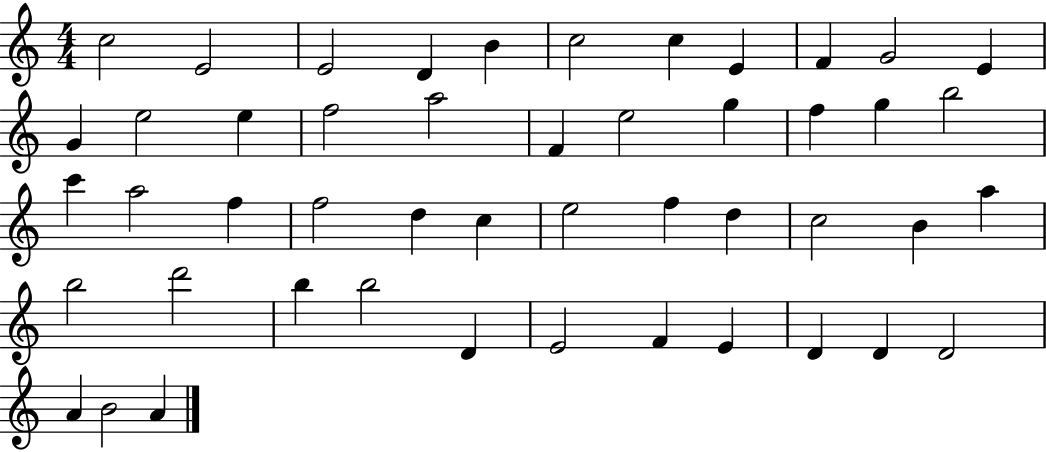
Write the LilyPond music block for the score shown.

{
  \clef treble
  \numericTimeSignature
  \time 4/4
  \key c \major
  c''2 e'2 | e'2 d'4 b'4 | c''2 c''4 e'4 | f'4 g'2 e'4 | \break g'4 e''2 e''4 | f''2 a''2 | f'4 e''2 g''4 | f''4 g''4 b''2 | \break c'''4 a''2 f''4 | f''2 d''4 c''4 | e''2 f''4 d''4 | c''2 b'4 a''4 | \break b''2 d'''2 | b''4 b''2 d'4 | e'2 f'4 e'4 | d'4 d'4 d'2 | \break a'4 b'2 a'4 | \bar "|."
}